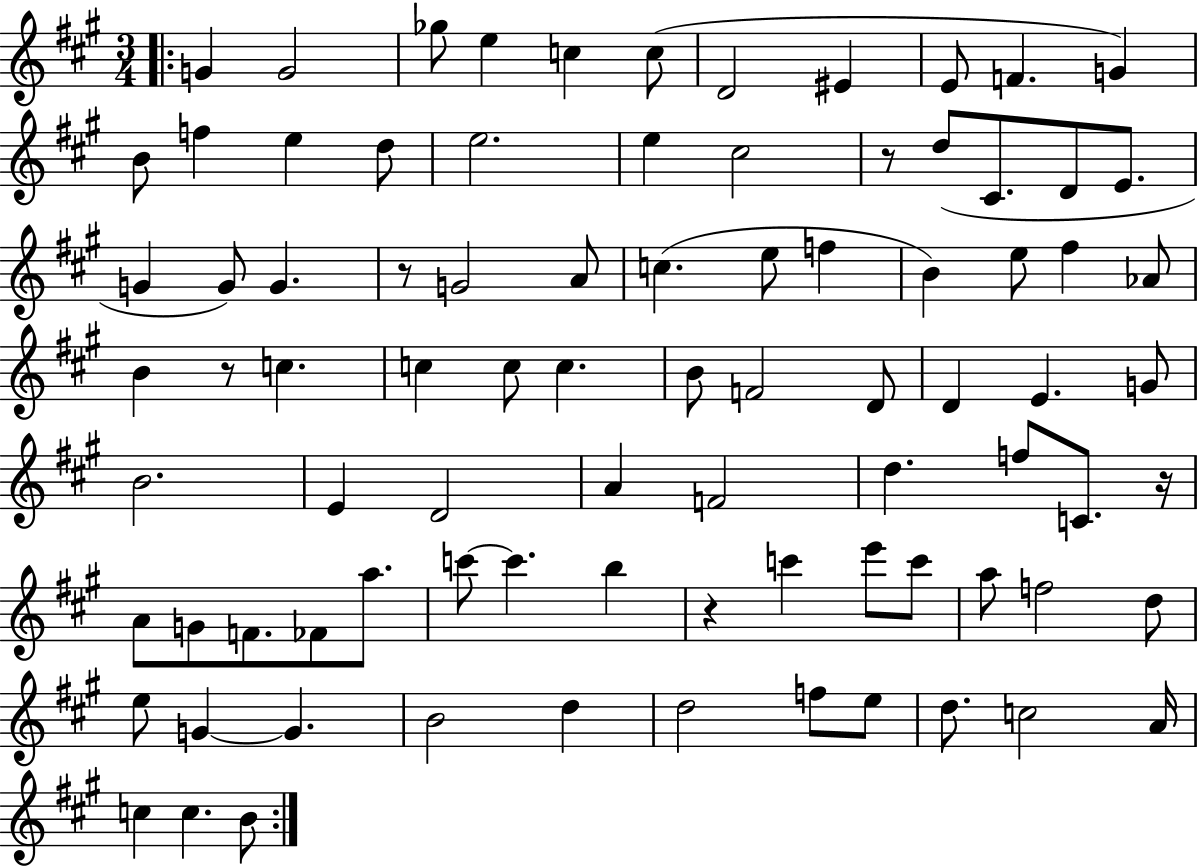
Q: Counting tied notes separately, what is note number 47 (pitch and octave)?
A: E4